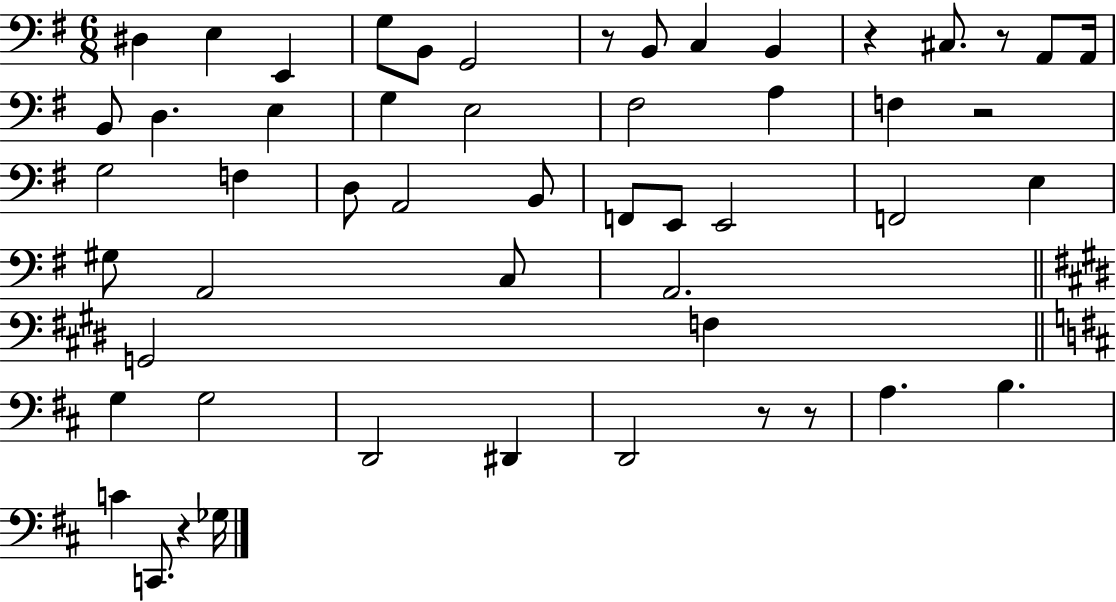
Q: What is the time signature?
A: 6/8